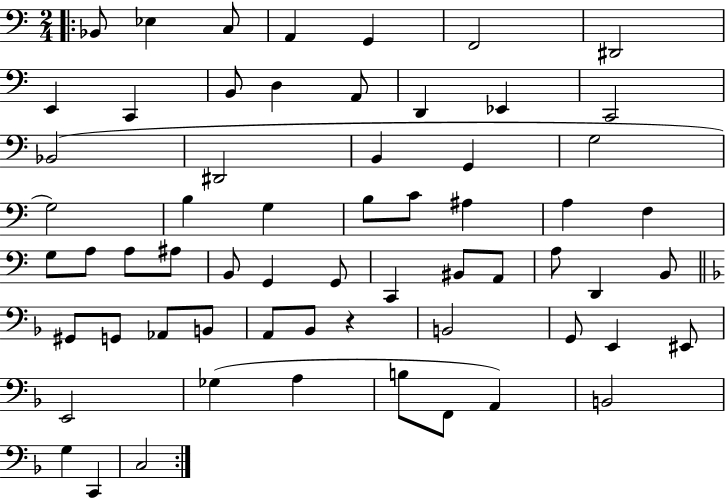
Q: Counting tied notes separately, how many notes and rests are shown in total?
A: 62